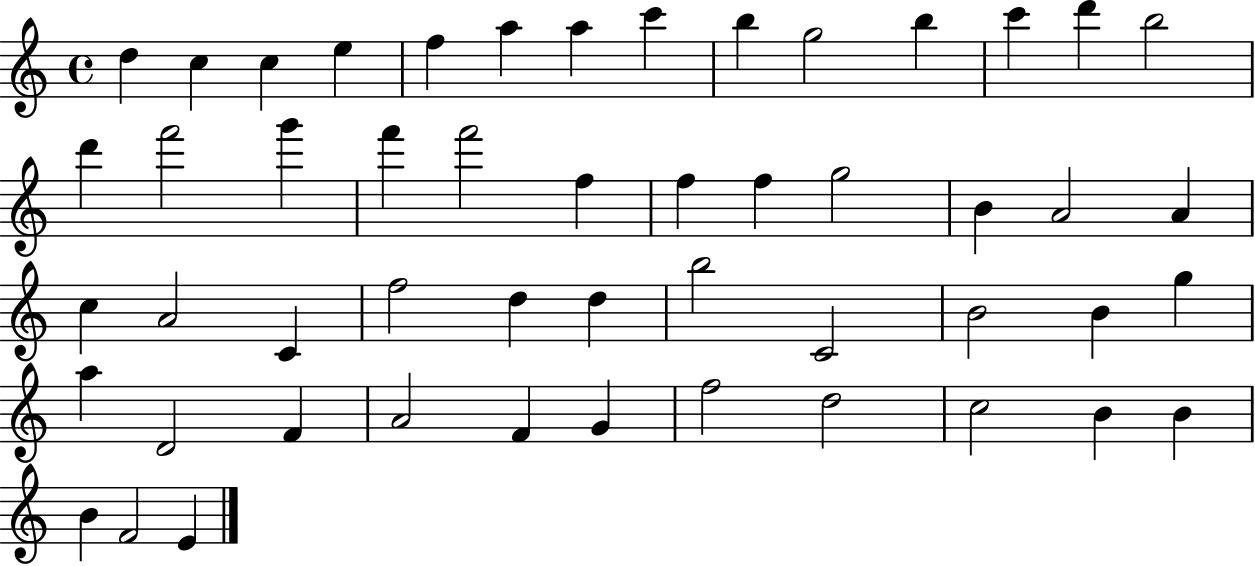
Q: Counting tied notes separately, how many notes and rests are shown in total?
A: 51